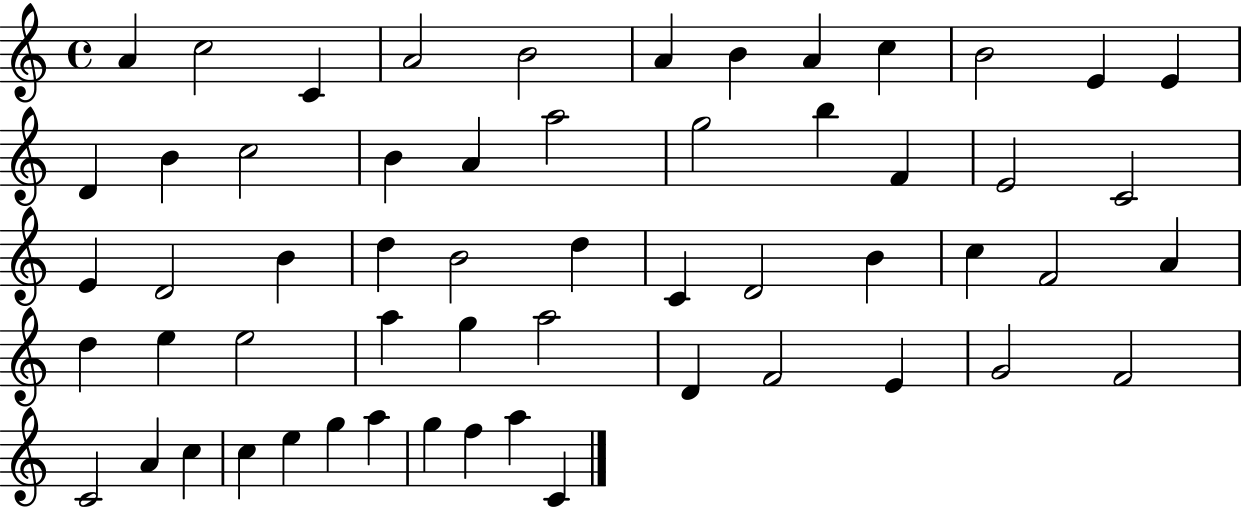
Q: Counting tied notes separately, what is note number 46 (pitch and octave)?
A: F4